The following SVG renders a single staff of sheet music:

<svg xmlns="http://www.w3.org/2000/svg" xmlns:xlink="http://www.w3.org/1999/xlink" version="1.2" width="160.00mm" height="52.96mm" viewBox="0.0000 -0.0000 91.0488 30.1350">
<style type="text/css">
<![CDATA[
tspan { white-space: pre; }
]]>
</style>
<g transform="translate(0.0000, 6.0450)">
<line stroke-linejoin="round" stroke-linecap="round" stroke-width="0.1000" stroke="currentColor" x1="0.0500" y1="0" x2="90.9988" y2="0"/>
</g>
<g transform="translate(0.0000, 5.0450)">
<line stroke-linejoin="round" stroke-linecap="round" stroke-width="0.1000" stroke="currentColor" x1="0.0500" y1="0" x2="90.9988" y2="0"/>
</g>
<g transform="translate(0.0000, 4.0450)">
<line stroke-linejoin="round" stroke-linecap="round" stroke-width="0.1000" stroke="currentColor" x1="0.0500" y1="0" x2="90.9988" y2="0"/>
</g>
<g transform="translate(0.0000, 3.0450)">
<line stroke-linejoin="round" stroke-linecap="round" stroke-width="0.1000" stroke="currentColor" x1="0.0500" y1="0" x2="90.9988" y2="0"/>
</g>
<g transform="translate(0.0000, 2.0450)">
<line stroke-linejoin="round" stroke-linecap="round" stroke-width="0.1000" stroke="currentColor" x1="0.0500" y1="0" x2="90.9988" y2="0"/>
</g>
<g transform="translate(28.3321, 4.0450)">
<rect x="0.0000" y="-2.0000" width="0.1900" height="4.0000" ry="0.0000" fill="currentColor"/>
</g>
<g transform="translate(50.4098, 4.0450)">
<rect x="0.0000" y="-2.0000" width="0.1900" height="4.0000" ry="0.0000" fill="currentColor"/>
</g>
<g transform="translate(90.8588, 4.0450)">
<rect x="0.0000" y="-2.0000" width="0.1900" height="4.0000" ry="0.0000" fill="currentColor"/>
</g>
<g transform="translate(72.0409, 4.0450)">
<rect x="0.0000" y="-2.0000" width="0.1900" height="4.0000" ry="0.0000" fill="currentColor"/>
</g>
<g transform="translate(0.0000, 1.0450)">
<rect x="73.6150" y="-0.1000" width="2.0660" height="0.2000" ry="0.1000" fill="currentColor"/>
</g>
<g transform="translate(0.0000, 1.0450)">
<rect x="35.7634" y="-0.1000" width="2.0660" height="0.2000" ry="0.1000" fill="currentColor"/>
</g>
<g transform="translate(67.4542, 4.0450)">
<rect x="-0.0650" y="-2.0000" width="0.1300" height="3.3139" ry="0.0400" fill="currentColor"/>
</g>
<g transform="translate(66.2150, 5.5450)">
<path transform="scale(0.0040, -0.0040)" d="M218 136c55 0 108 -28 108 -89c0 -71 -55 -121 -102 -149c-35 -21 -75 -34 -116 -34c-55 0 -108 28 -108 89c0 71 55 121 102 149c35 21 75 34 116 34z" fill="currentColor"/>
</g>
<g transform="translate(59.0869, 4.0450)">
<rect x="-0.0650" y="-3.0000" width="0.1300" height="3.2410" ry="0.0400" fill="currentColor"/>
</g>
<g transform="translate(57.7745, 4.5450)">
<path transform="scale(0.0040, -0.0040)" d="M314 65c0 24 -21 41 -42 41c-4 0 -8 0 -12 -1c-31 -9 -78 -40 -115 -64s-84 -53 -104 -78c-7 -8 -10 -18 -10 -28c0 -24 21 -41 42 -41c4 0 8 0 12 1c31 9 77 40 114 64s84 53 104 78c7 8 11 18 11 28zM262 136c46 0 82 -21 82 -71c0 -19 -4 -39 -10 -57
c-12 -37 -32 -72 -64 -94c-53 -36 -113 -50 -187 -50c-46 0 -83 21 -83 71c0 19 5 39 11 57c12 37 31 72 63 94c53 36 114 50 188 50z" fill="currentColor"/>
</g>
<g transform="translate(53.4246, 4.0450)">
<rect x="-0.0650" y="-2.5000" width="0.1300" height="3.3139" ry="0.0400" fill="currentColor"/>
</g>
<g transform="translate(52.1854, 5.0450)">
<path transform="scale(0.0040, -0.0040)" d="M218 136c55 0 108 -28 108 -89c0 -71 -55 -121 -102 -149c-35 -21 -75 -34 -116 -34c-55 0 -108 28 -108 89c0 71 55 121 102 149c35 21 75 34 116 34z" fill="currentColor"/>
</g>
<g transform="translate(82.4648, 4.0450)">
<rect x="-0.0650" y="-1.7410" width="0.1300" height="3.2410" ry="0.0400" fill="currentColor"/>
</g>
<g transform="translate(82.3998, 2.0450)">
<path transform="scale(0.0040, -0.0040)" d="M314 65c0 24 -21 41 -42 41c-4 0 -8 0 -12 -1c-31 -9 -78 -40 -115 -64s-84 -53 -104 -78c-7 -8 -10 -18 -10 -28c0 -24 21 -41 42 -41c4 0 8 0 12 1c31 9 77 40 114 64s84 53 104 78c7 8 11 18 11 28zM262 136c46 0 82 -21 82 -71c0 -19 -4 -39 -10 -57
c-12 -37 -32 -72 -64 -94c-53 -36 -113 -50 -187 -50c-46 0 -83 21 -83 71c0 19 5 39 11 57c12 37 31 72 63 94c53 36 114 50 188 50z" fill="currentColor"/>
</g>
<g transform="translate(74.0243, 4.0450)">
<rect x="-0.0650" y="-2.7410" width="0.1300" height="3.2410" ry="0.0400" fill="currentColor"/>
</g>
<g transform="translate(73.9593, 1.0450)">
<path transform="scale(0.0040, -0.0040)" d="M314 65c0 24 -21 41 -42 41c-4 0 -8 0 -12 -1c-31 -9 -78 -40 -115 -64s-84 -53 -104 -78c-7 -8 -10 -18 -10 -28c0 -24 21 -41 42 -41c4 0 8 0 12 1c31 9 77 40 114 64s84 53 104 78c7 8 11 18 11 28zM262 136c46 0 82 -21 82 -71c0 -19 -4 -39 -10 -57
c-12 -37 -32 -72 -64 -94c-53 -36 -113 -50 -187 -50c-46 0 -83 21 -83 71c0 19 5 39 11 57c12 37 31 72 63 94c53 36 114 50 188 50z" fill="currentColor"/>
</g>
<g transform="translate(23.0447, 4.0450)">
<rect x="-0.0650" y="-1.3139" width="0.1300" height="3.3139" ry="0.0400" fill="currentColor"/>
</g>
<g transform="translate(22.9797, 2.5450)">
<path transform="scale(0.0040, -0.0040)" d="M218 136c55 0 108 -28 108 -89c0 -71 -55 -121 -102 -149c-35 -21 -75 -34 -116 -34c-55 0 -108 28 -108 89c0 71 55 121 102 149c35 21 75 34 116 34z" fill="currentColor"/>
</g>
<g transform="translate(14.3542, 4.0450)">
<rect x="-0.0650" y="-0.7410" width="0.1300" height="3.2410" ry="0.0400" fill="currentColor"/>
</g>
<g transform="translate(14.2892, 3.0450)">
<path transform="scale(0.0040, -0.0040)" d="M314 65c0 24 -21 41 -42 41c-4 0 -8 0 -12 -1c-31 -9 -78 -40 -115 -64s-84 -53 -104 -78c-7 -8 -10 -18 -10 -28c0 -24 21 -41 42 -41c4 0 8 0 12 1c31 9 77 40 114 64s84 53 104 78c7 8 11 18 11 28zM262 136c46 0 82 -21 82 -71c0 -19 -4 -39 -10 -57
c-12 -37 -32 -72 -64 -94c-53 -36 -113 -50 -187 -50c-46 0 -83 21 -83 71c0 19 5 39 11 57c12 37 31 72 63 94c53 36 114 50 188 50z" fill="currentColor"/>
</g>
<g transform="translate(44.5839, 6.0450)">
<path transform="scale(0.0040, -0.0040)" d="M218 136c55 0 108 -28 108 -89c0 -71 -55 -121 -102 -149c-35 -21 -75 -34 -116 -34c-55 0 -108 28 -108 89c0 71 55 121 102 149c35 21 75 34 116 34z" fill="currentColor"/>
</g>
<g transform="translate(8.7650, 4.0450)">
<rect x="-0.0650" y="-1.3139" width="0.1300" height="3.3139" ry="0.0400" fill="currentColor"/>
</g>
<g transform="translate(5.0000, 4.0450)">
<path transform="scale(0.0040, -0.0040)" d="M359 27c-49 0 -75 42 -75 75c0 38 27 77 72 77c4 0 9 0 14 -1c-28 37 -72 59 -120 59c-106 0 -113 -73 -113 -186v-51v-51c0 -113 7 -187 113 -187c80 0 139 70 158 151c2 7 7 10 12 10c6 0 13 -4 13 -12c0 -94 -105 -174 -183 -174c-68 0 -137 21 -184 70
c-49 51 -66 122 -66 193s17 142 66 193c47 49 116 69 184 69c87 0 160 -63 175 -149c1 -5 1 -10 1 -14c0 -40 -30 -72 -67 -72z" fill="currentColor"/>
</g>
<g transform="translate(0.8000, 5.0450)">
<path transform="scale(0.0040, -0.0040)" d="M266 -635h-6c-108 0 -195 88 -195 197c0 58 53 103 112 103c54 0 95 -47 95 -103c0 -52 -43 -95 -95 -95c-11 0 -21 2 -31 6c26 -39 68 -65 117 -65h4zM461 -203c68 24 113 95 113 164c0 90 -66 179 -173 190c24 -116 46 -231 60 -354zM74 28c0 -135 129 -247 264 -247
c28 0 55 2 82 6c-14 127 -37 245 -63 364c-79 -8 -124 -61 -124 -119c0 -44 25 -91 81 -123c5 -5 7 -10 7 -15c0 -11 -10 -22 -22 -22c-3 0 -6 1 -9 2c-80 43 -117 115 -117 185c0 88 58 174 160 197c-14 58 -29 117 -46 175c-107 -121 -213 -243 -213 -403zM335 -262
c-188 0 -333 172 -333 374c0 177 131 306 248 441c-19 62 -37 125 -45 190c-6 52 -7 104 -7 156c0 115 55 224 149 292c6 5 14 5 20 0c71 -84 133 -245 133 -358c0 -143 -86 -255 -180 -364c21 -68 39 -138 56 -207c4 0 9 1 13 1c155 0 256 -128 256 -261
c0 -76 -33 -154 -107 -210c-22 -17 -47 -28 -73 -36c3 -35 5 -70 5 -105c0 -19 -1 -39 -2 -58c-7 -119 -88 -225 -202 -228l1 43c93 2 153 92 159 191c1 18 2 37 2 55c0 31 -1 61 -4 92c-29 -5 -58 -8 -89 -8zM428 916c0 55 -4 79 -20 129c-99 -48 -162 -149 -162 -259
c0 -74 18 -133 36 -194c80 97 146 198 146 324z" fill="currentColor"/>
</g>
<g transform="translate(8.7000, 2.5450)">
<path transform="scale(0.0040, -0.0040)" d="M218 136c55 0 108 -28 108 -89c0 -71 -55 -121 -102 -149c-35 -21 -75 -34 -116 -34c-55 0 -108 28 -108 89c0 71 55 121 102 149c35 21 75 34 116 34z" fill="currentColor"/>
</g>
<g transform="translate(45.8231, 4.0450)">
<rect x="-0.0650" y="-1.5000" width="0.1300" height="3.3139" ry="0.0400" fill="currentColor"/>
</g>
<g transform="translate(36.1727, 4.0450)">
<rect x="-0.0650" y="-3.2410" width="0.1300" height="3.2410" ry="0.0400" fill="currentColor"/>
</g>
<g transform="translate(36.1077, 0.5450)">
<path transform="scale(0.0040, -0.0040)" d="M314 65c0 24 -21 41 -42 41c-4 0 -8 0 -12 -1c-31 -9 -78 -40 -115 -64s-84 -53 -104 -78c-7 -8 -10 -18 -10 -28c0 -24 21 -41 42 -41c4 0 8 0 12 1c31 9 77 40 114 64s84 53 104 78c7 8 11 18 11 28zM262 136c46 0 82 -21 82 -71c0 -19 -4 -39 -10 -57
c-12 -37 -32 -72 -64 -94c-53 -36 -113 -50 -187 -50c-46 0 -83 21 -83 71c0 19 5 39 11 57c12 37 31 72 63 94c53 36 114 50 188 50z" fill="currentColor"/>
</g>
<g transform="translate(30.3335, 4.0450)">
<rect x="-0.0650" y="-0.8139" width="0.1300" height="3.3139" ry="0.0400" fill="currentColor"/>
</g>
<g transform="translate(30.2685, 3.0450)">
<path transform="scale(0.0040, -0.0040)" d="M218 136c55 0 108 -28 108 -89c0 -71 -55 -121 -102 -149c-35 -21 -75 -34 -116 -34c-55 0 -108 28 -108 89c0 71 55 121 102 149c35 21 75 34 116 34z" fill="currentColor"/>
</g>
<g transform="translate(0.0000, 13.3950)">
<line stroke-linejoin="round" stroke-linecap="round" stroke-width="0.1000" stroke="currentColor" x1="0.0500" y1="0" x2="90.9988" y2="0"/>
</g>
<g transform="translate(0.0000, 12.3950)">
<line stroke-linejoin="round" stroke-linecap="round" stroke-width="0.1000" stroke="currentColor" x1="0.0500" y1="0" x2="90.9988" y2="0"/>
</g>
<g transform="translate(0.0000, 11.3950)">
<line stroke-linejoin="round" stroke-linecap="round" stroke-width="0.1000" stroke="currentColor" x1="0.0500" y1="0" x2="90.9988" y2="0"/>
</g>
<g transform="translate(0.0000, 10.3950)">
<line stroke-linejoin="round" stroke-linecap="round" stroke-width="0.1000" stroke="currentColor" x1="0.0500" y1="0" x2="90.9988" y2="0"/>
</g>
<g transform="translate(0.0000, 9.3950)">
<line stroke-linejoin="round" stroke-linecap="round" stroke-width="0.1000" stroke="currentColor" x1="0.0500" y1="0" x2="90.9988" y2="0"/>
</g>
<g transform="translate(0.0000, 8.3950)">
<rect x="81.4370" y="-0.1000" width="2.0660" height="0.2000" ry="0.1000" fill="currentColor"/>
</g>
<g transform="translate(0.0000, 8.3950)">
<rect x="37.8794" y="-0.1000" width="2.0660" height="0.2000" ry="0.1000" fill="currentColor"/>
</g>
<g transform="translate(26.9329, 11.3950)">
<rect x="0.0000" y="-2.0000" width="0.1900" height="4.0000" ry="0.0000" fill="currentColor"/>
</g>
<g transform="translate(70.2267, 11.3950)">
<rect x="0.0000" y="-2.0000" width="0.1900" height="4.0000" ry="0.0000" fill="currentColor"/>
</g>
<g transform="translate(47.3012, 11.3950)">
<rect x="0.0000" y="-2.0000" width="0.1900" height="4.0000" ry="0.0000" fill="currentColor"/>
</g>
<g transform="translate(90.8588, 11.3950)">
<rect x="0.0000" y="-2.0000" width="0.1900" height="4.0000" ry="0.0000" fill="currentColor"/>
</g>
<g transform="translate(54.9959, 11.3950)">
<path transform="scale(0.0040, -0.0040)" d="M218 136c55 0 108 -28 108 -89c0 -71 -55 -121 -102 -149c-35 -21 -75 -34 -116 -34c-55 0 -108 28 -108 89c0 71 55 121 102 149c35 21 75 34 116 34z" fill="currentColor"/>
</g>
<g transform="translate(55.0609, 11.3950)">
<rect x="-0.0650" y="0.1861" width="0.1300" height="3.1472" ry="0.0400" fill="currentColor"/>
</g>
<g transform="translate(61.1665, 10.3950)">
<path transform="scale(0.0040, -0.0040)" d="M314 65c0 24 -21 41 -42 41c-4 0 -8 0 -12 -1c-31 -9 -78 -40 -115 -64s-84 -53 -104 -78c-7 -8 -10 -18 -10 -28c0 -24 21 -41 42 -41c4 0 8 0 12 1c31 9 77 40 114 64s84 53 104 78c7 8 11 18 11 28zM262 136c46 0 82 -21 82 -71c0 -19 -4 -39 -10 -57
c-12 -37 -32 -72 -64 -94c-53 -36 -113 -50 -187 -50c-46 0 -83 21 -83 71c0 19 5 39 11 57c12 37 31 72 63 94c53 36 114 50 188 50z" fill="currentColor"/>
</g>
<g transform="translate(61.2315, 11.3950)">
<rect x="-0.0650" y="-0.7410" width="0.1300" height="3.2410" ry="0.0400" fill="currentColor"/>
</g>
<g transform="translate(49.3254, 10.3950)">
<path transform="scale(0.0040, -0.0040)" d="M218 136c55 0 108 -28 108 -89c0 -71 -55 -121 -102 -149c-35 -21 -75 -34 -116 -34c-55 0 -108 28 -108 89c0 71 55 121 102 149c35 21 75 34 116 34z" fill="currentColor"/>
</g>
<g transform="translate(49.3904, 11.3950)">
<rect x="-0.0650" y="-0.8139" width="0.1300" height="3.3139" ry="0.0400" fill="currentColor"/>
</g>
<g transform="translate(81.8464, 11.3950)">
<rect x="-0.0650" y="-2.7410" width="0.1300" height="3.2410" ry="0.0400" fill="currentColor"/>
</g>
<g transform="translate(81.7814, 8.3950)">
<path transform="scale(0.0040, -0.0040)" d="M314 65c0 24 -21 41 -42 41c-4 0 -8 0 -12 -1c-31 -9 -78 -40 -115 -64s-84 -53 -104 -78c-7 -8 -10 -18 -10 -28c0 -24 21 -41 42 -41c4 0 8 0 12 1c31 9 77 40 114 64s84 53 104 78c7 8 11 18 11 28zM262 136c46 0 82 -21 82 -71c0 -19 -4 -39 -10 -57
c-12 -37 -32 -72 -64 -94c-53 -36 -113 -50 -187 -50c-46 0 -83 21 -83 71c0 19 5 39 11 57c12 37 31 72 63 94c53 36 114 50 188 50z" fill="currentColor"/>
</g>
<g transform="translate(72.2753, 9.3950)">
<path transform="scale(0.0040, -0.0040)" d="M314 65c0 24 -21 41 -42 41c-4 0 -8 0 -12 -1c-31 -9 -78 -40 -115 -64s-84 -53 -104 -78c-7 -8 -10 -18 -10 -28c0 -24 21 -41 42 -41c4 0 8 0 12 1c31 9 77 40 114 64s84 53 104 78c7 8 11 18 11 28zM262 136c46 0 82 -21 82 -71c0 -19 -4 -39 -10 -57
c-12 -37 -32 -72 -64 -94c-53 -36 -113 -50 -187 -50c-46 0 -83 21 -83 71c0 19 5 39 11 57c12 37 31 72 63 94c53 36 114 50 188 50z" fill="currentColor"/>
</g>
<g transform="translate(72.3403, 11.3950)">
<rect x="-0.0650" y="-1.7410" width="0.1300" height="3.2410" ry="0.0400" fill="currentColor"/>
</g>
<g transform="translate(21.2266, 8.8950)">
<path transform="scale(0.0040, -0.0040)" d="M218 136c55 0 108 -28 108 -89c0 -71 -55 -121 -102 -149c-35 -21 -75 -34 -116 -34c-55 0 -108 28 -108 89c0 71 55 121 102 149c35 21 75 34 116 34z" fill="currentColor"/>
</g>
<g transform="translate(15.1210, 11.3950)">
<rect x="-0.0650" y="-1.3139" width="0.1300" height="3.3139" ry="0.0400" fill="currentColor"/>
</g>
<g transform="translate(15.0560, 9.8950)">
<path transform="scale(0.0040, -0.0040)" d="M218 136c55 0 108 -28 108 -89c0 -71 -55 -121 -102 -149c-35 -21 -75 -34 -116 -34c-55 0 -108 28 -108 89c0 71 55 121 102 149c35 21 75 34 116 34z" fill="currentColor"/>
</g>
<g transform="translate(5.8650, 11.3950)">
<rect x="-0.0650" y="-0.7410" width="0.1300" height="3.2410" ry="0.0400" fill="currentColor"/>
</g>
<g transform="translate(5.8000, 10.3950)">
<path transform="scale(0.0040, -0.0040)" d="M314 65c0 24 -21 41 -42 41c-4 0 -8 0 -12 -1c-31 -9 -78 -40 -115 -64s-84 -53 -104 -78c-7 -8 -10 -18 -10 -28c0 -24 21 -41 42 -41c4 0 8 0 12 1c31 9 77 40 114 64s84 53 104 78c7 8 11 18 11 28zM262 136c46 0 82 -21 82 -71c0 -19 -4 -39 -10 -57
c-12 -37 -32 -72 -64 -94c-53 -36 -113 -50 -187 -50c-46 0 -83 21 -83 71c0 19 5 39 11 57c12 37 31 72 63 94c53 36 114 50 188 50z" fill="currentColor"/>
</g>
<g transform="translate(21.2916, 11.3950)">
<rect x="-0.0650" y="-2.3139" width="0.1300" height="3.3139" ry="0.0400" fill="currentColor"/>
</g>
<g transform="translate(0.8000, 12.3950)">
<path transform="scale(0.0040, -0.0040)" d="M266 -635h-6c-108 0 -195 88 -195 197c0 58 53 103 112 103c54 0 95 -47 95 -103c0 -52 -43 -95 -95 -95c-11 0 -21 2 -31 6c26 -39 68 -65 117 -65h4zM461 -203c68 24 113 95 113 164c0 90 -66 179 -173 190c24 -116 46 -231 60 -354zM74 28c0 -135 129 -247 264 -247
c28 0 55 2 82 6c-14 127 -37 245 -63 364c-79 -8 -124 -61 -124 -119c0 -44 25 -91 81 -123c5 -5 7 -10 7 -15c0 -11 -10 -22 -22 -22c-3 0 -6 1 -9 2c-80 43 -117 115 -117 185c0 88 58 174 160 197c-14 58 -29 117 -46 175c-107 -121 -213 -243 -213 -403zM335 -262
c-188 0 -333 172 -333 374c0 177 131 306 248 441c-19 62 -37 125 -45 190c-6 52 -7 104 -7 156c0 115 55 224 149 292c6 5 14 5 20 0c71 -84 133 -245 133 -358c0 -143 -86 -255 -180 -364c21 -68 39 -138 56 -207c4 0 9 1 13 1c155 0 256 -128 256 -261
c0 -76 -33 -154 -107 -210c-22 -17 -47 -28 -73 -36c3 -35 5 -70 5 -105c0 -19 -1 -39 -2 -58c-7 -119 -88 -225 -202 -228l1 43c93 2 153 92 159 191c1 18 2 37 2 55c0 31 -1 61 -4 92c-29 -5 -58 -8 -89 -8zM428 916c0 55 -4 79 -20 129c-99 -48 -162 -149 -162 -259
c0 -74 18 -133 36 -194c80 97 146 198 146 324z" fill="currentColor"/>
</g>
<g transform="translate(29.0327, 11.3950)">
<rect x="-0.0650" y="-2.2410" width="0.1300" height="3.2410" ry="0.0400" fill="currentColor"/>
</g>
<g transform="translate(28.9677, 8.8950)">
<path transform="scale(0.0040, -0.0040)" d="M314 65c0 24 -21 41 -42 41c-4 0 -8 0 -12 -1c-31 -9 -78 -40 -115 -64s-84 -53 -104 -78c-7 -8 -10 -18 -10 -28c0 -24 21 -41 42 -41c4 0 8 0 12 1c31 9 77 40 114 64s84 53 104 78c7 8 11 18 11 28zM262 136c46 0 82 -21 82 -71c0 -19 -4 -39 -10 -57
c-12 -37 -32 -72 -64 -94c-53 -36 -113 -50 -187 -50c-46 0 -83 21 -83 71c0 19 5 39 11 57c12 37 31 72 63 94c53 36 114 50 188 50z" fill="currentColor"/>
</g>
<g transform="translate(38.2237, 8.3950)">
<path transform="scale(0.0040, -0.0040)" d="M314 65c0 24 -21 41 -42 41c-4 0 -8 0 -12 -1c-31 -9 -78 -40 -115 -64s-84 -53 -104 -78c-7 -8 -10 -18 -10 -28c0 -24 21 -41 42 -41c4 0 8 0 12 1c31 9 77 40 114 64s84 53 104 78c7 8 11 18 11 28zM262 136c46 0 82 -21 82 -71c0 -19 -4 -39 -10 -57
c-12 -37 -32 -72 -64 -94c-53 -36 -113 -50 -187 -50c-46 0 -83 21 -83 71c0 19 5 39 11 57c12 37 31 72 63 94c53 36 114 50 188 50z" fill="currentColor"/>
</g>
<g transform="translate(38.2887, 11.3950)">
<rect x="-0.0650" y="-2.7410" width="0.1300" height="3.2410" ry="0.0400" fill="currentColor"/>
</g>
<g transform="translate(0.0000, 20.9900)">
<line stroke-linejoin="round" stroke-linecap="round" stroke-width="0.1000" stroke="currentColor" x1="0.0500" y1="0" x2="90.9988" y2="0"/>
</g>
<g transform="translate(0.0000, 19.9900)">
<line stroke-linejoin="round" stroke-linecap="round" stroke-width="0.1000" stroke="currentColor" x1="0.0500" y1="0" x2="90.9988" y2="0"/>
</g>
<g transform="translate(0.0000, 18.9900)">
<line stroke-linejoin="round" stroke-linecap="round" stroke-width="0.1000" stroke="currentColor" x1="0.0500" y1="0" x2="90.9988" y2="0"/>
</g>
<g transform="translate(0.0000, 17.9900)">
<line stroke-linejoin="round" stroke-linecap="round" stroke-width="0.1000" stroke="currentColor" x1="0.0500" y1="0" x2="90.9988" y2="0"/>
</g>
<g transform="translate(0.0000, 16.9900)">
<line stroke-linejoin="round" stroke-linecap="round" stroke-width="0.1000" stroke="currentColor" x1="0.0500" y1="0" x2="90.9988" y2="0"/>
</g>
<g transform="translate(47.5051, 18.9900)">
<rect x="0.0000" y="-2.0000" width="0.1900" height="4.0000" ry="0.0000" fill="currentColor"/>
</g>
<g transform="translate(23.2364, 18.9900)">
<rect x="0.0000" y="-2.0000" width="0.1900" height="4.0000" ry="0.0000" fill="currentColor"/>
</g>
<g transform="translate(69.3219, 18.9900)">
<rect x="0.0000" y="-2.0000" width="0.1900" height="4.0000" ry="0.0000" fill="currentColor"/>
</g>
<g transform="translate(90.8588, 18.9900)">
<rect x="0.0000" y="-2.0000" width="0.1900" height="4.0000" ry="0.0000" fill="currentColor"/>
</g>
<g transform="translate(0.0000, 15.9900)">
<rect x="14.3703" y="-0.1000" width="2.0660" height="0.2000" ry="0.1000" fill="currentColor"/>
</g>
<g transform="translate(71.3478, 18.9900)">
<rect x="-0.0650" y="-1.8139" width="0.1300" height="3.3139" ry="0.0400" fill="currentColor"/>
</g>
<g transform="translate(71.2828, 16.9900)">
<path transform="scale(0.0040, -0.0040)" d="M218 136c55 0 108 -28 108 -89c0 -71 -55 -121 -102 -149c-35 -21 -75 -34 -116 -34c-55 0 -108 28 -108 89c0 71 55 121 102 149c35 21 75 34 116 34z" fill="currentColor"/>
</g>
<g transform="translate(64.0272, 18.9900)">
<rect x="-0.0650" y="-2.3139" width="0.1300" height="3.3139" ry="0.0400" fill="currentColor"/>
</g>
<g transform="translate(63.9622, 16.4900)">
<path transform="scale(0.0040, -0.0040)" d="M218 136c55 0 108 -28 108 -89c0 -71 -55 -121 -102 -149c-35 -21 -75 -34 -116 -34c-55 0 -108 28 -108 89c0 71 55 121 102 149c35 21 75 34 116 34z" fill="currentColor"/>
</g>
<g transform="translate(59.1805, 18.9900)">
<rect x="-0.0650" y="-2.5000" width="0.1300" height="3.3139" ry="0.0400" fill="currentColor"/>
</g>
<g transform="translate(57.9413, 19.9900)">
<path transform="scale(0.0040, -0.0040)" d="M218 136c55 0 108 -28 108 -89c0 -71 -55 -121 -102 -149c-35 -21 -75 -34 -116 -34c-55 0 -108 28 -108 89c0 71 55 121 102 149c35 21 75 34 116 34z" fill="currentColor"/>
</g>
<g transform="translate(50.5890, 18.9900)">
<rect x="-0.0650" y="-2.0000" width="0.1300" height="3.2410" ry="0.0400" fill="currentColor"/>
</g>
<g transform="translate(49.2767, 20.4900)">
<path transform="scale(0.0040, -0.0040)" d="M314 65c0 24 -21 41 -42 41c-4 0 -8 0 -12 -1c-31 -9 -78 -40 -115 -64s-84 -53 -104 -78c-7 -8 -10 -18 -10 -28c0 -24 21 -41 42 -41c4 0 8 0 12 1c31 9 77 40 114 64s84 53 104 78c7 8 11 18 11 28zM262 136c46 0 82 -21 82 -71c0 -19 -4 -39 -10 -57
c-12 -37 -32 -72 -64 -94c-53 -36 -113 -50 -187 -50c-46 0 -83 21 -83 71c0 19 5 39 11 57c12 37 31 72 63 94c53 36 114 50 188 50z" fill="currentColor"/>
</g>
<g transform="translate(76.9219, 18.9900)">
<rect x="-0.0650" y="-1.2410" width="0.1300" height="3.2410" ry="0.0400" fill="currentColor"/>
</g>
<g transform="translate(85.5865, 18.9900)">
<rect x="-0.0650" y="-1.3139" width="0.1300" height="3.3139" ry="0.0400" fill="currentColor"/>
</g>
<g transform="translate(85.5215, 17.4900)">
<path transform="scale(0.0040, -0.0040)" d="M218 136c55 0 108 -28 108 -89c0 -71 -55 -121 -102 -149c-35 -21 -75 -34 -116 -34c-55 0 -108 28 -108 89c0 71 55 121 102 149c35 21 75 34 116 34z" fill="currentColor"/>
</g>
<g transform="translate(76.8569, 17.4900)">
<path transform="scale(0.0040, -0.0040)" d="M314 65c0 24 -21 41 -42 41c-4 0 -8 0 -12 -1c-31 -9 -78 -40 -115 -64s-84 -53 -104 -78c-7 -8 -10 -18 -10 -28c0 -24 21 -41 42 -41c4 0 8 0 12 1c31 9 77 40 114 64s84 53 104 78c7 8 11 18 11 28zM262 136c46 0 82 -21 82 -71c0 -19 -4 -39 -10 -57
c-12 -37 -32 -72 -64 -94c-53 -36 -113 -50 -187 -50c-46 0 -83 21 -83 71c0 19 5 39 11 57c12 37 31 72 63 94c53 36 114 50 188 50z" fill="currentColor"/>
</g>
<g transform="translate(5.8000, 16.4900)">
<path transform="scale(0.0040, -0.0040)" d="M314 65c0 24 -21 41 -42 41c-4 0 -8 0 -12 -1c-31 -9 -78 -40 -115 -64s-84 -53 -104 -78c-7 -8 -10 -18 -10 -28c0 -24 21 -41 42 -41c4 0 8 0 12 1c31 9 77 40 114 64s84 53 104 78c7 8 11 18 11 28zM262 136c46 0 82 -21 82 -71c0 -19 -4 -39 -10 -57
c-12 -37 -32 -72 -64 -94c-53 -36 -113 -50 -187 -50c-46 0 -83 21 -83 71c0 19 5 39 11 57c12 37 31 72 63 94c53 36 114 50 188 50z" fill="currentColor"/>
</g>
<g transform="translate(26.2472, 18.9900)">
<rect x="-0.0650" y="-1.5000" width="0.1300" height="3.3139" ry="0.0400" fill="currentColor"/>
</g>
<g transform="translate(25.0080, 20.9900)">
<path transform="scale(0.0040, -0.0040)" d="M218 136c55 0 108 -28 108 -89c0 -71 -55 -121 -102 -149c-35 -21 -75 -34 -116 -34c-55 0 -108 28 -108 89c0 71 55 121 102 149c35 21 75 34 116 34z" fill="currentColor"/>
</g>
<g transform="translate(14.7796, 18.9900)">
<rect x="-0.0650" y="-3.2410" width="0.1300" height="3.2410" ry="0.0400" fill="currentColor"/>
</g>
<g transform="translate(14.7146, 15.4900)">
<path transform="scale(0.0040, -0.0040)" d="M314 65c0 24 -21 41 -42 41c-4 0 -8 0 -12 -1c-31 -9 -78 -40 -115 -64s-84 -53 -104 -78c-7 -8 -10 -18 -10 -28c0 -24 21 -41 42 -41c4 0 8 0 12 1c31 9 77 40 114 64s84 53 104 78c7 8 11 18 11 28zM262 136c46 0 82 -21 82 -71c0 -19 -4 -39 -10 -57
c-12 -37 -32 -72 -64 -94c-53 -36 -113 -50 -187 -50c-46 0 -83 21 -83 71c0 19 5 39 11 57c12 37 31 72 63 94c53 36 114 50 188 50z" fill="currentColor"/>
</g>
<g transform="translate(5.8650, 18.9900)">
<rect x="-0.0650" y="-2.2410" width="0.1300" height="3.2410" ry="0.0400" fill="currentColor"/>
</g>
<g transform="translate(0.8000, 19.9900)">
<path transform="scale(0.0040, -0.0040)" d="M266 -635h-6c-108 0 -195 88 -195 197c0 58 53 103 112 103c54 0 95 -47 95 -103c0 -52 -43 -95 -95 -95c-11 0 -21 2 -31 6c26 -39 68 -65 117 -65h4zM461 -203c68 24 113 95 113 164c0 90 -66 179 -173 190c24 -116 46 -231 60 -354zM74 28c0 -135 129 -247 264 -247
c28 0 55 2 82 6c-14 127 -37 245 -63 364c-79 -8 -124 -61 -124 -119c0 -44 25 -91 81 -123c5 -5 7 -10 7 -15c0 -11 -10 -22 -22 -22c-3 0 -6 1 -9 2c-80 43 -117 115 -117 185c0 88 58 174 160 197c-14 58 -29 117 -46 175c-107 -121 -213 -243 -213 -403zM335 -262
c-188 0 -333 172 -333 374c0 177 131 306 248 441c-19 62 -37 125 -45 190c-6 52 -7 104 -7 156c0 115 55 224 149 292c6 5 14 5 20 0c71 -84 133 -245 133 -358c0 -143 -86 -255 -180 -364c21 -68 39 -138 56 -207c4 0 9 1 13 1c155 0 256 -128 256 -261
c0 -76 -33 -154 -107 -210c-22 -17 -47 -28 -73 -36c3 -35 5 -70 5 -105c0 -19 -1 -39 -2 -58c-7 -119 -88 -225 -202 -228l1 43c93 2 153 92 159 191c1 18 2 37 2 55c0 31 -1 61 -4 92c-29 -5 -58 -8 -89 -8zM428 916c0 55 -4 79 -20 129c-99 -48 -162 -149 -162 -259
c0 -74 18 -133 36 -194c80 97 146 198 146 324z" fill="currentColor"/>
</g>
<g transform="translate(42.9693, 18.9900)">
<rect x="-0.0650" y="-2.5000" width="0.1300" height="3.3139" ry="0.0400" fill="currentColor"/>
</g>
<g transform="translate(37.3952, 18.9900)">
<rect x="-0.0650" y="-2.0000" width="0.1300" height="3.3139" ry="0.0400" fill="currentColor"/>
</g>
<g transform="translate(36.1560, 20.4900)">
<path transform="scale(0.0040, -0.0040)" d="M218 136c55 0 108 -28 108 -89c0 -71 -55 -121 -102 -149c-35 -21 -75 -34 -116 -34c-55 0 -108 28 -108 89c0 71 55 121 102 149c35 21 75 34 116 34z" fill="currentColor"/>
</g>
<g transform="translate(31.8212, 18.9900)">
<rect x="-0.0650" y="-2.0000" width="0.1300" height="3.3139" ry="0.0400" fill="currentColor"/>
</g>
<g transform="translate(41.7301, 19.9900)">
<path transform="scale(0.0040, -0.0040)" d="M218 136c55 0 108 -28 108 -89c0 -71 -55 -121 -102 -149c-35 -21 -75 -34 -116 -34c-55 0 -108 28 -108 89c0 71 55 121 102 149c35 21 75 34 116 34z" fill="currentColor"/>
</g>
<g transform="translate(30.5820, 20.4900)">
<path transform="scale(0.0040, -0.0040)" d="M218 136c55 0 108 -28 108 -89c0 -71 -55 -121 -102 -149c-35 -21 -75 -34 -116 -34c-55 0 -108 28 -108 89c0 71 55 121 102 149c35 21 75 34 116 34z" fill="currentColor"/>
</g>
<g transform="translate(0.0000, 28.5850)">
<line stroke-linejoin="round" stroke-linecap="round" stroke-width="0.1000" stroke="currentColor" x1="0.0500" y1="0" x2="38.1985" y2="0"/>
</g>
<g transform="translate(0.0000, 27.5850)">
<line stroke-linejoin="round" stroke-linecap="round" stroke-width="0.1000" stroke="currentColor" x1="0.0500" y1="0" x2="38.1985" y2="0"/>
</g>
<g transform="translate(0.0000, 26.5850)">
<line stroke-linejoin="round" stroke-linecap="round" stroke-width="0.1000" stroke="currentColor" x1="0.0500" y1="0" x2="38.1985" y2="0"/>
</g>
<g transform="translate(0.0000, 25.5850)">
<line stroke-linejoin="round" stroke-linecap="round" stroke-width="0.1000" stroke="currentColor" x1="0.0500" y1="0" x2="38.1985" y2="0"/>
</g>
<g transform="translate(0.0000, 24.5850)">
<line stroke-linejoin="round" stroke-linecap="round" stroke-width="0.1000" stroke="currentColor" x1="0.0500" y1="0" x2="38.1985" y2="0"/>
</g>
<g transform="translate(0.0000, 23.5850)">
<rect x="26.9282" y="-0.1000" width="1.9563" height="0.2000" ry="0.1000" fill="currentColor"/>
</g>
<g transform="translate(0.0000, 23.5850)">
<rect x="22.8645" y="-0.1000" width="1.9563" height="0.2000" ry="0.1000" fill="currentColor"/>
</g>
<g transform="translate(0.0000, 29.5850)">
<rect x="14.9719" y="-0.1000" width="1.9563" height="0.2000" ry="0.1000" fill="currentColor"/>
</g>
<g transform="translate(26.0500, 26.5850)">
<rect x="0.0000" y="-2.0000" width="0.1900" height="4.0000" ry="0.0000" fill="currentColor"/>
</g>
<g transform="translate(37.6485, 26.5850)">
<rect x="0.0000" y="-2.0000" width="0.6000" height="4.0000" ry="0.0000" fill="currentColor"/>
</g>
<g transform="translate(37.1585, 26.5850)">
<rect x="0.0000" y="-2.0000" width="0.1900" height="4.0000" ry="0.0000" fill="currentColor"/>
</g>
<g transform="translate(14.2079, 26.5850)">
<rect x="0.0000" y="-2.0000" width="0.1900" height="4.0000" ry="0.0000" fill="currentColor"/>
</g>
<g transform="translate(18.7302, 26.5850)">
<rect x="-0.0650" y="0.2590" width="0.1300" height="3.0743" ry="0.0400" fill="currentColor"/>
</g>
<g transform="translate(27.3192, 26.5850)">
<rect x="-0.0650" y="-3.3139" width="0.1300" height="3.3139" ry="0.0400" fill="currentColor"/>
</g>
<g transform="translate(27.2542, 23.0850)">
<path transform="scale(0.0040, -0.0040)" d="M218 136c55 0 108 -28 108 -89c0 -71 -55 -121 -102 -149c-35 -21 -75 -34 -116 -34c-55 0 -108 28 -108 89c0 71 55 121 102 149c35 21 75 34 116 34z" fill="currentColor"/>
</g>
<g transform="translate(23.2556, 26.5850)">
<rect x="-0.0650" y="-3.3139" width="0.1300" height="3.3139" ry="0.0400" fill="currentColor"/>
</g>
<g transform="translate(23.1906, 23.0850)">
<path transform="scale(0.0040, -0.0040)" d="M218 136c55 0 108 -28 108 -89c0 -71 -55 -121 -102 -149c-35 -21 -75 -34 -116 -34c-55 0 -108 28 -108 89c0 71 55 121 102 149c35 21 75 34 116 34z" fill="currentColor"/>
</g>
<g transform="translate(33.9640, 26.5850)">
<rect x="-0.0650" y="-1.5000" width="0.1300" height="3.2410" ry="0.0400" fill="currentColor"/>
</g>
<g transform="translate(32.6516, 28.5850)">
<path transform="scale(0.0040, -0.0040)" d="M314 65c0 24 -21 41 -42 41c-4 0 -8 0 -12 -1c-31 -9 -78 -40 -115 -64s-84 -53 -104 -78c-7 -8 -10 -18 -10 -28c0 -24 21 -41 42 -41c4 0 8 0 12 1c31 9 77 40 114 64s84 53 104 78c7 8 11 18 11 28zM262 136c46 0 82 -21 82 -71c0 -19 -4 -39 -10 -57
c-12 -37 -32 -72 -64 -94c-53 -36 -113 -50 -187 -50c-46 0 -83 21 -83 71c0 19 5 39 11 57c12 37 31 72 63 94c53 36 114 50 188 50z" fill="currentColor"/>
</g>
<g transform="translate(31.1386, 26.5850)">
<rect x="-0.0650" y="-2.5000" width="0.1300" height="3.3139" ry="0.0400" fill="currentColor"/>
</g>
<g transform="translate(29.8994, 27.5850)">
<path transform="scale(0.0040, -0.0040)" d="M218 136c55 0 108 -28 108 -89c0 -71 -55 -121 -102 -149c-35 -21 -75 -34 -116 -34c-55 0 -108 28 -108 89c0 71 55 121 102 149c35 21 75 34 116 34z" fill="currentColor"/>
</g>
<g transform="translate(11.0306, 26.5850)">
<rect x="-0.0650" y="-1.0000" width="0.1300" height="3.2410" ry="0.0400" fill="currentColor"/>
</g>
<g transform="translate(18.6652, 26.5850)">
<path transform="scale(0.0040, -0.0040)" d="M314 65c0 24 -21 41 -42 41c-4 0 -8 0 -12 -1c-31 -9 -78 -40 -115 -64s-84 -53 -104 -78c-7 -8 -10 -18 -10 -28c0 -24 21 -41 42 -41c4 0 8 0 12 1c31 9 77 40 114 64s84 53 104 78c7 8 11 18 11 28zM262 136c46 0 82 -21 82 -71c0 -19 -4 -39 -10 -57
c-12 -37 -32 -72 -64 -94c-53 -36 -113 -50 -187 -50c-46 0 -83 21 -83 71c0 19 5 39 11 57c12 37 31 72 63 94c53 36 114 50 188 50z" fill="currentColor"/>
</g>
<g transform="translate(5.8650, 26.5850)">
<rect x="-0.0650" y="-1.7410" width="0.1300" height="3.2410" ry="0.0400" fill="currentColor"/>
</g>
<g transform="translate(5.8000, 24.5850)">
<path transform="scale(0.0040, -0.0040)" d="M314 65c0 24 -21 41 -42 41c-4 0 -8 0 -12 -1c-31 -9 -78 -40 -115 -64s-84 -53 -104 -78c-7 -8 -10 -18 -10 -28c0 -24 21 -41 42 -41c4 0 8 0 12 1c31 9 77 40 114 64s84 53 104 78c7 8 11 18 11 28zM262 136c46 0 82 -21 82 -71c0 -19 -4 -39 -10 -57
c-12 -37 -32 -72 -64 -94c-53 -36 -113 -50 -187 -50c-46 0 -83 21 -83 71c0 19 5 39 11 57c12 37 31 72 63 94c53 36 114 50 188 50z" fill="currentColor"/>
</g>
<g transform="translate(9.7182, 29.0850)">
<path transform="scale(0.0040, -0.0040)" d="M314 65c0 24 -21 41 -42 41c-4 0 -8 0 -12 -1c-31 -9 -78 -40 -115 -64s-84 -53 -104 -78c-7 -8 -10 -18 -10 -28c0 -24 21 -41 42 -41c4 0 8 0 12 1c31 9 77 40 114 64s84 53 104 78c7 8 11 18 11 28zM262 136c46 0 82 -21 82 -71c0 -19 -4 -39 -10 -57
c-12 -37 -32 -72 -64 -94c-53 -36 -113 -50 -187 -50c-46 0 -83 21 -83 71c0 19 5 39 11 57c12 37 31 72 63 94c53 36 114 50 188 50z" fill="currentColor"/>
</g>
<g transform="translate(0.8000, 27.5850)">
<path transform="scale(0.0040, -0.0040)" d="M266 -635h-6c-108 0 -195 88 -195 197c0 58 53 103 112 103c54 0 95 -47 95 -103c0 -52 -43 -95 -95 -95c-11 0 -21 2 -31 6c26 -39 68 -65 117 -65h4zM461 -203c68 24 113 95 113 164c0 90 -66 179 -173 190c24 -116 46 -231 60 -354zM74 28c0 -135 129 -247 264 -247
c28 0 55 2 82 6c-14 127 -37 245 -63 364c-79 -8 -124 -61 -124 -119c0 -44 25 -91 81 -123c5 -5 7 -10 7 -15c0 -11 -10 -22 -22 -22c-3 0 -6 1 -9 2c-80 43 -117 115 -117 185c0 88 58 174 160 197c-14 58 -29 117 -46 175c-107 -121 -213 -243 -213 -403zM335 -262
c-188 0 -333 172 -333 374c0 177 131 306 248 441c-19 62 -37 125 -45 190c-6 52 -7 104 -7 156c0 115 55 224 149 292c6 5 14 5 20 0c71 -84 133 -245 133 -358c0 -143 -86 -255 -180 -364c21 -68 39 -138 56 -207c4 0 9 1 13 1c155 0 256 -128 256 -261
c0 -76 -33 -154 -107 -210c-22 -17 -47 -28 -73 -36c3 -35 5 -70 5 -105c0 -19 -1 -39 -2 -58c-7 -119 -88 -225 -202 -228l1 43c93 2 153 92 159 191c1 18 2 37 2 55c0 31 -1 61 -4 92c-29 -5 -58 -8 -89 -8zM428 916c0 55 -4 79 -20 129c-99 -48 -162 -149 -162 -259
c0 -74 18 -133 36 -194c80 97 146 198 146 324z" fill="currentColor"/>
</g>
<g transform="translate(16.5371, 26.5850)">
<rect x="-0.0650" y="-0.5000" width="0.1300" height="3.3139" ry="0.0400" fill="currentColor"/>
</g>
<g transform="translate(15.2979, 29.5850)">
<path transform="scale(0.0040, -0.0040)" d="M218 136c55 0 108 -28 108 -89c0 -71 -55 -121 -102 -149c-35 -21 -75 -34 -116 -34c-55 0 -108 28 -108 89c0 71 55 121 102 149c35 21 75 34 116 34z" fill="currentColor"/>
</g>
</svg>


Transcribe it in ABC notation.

X:1
T:
M:C
L:1/8
K:C
e2 d4 e2 | d2 b4 E2 | G2 A4 F2 | a4 f4 |
d4 e2 g2 | g4 a4 | d2 B2 d4 | f4 a4 |
g4 b4 | E2 F2 F2 G2 | F4 G2 g2 | f2 e4 e2 |
f4 D4 | C2 B4 b2 | b2 G2 E4 |]